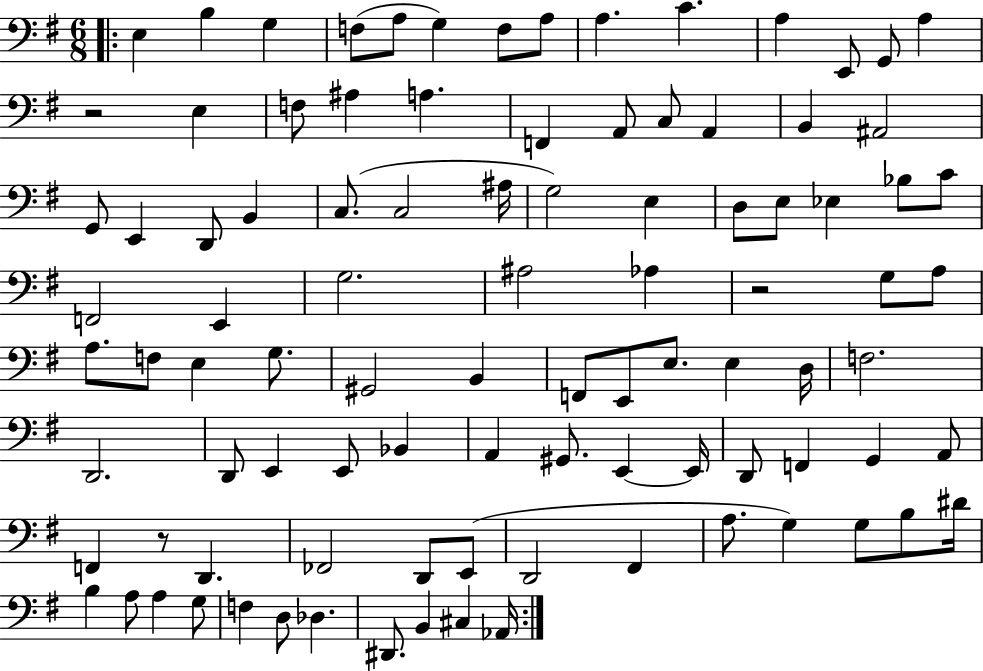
E3/q B3/q G3/q F3/e A3/e G3/q F3/e A3/e A3/q. C4/q. A3/q E2/e G2/e A3/q R/h E3/q F3/e A#3/q A3/q. F2/q A2/e C3/e A2/q B2/q A#2/h G2/e E2/q D2/e B2/q C3/e. C3/h A#3/s G3/h E3/q D3/e E3/e Eb3/q Bb3/e C4/e F2/h E2/q G3/h. A#3/h Ab3/q R/h G3/e A3/e A3/e. F3/e E3/q G3/e. G#2/h B2/q F2/e E2/e E3/e. E3/q D3/s F3/h. D2/h. D2/e E2/q E2/e Bb2/q A2/q G#2/e. E2/q E2/s D2/e F2/q G2/q A2/e F2/q R/e D2/q. Fb2/h D2/e E2/e D2/h F#2/q A3/e. G3/q G3/e B3/e D#4/s B3/q A3/e A3/q G3/e F3/q D3/e Db3/q. D#2/e. B2/q C#3/q Ab2/s